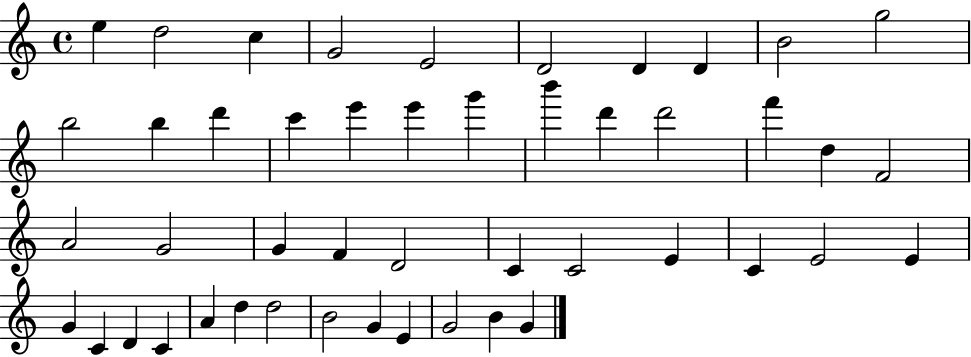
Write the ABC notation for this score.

X:1
T:
M:C
L:1/8
K:C
e2 d4 c2 | G4 E4 | D4 D2 D2 | B4 g4 |
b4 b2 d'2 | c'2 e'2 e'2 g'2 | b'2 d'2 d'4 | f'2 d2 F4 |
A4 G4 | G2 F2 D4 | C2 C4 E2 | C2 E4 E2 |
G2 C2 D2 C2 | A2 d2 d4 | B4 G2 E2 | G4 B2 G2 |]